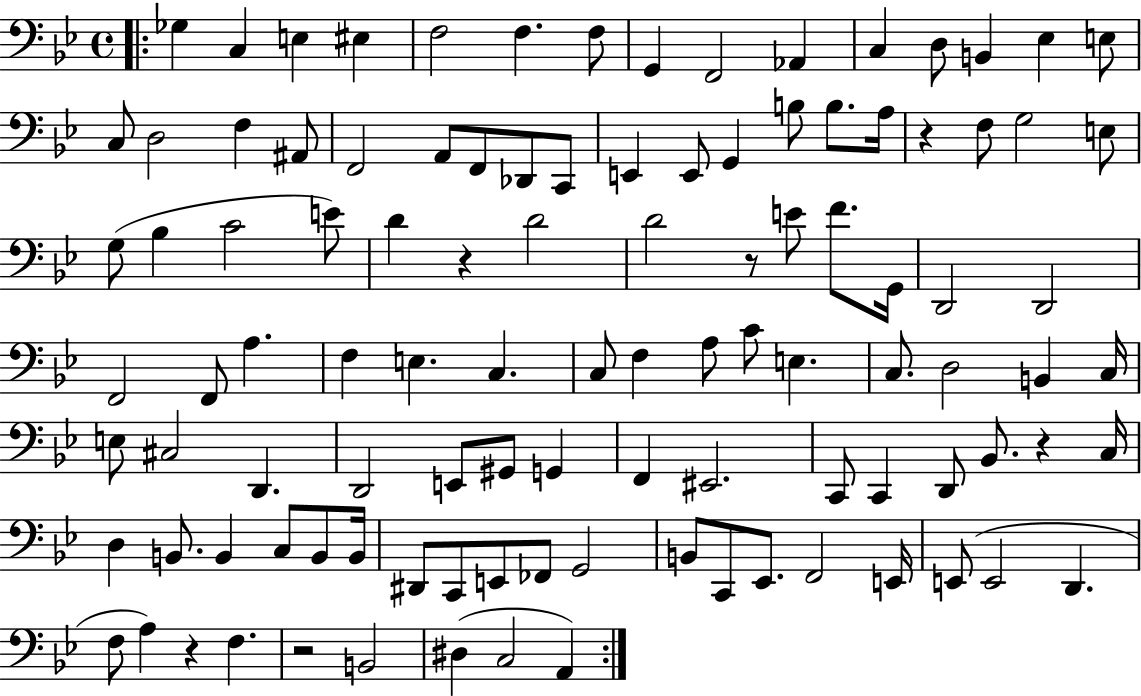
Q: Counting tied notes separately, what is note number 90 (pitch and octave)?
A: E2